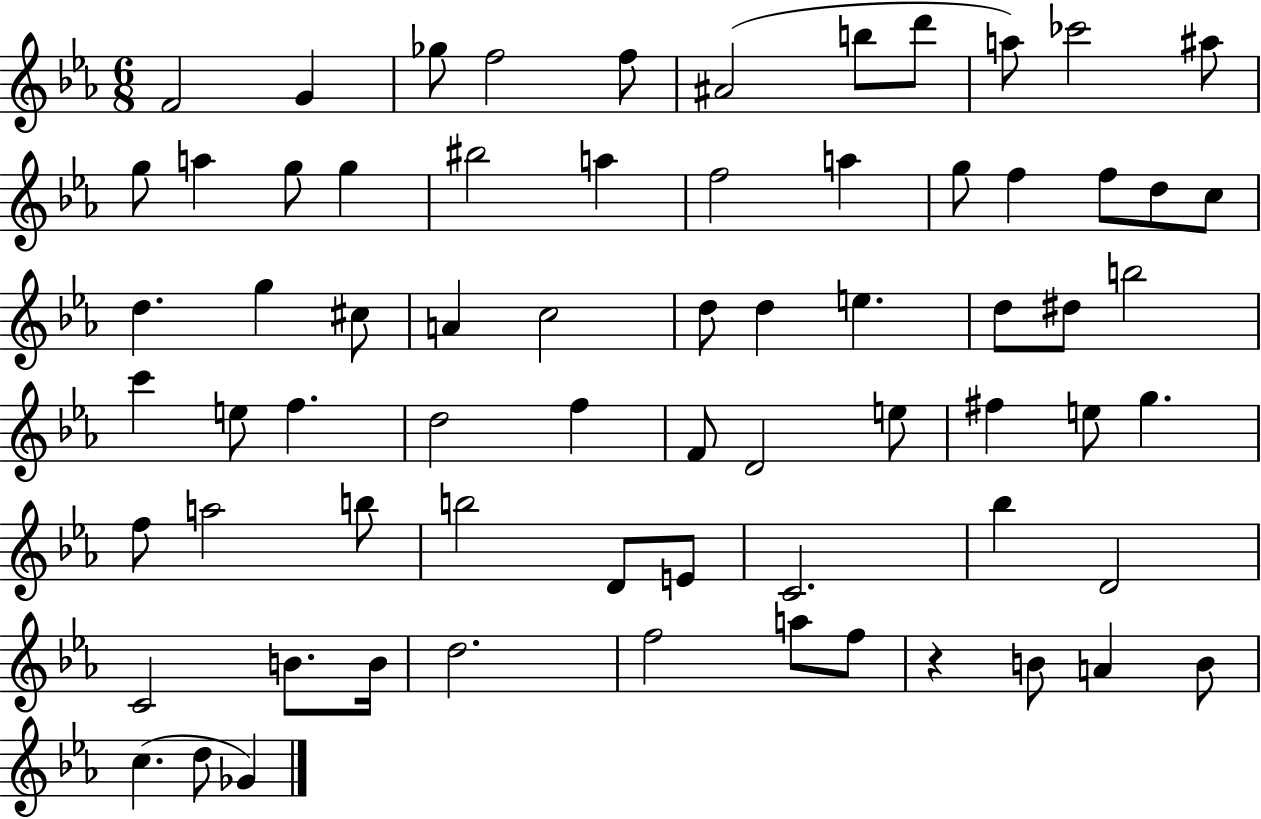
{
  \clef treble
  \numericTimeSignature
  \time 6/8
  \key ees \major
  f'2 g'4 | ges''8 f''2 f''8 | ais'2( b''8 d'''8 | a''8) ces'''2 ais''8 | \break g''8 a''4 g''8 g''4 | bis''2 a''4 | f''2 a''4 | g''8 f''4 f''8 d''8 c''8 | \break d''4. g''4 cis''8 | a'4 c''2 | d''8 d''4 e''4. | d''8 dis''8 b''2 | \break c'''4 e''8 f''4. | d''2 f''4 | f'8 d'2 e''8 | fis''4 e''8 g''4. | \break f''8 a''2 b''8 | b''2 d'8 e'8 | c'2. | bes''4 d'2 | \break c'2 b'8. b'16 | d''2. | f''2 a''8 f''8 | r4 b'8 a'4 b'8 | \break c''4.( d''8 ges'4) | \bar "|."
}